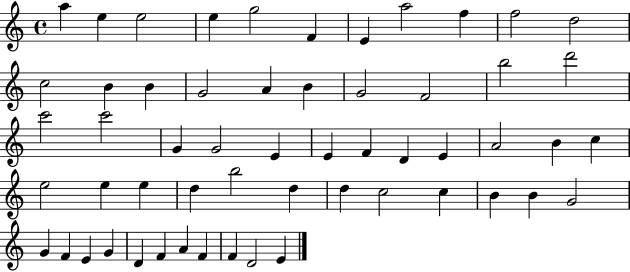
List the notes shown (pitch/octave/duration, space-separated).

A5/q E5/q E5/h E5/q G5/h F4/q E4/q A5/h F5/q F5/h D5/h C5/h B4/q B4/q G4/h A4/q B4/q G4/h F4/h B5/h D6/h C6/h C6/h G4/q G4/h E4/q E4/q F4/q D4/q E4/q A4/h B4/q C5/q E5/h E5/q E5/q D5/q B5/h D5/q D5/q C5/h C5/q B4/q B4/q G4/h G4/q F4/q E4/q G4/q D4/q F4/q A4/q F4/q F4/q D4/h E4/q